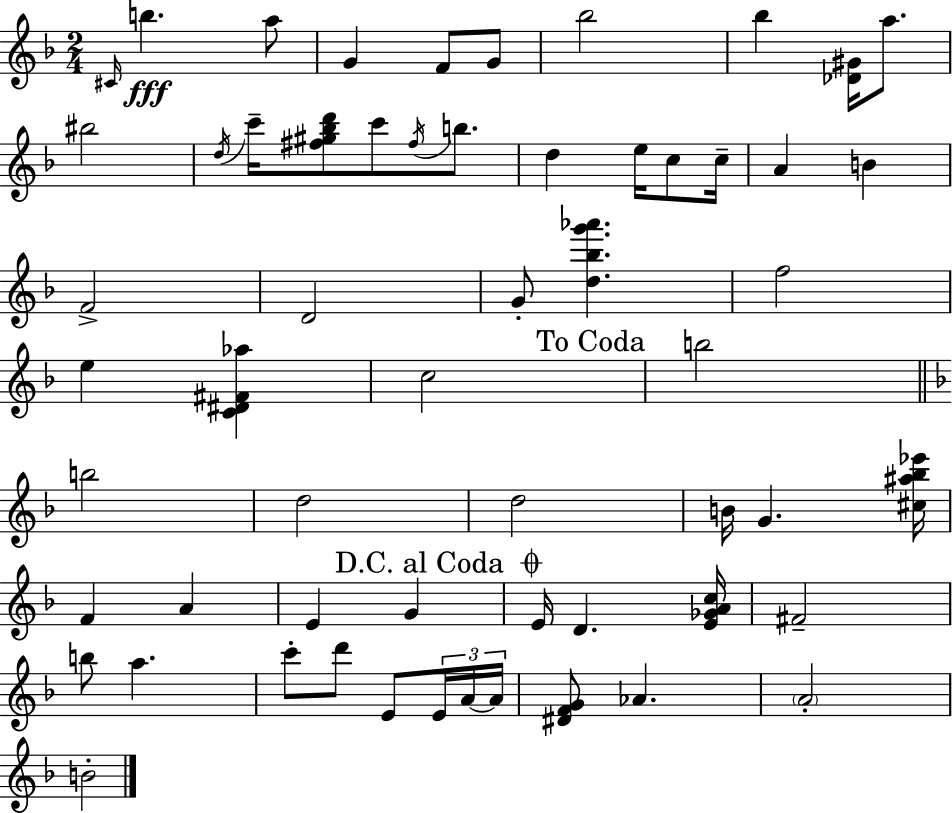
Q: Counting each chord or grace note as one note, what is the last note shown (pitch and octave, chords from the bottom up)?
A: B4